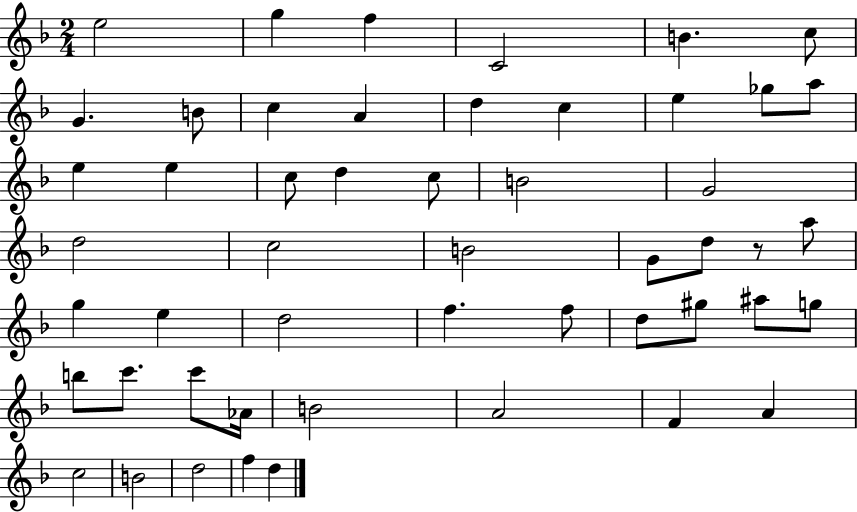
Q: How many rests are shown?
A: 1